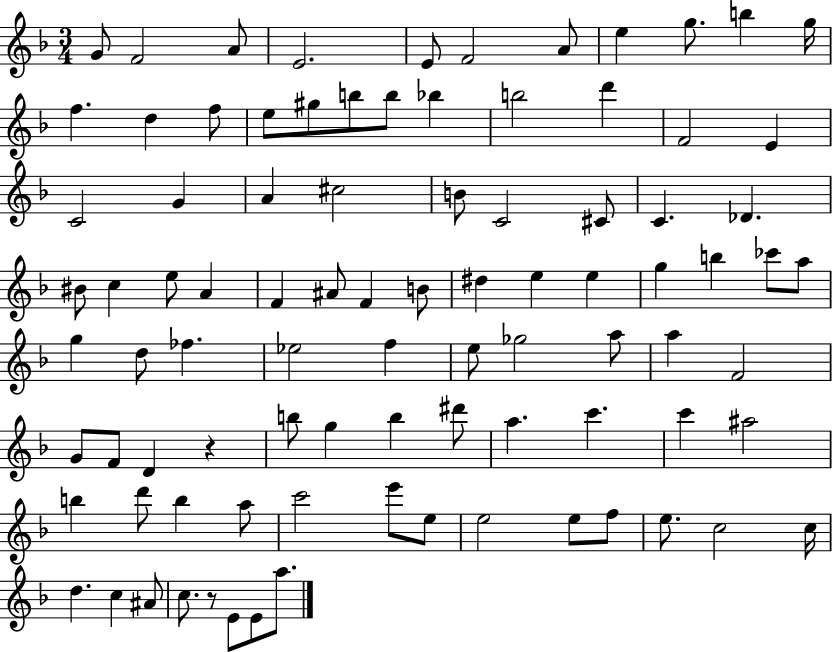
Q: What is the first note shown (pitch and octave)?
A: G4